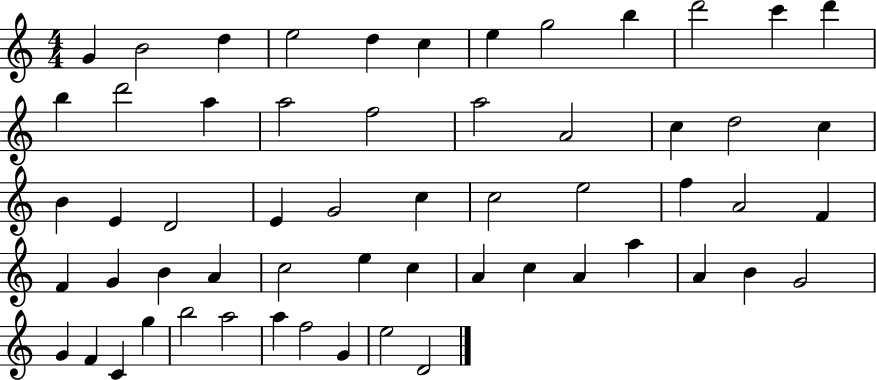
G4/q B4/h D5/q E5/h D5/q C5/q E5/q G5/h B5/q D6/h C6/q D6/q B5/q D6/h A5/q A5/h F5/h A5/h A4/h C5/q D5/h C5/q B4/q E4/q D4/h E4/q G4/h C5/q C5/h E5/h F5/q A4/h F4/q F4/q G4/q B4/q A4/q C5/h E5/q C5/q A4/q C5/q A4/q A5/q A4/q B4/q G4/h G4/q F4/q C4/q G5/q B5/h A5/h A5/q F5/h G4/q E5/h D4/h